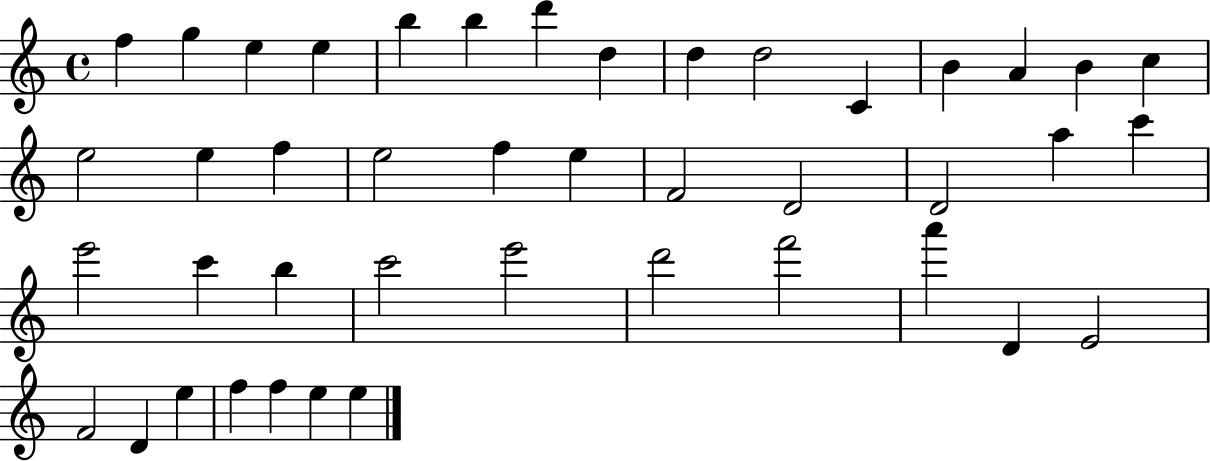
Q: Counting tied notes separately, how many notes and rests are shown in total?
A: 43